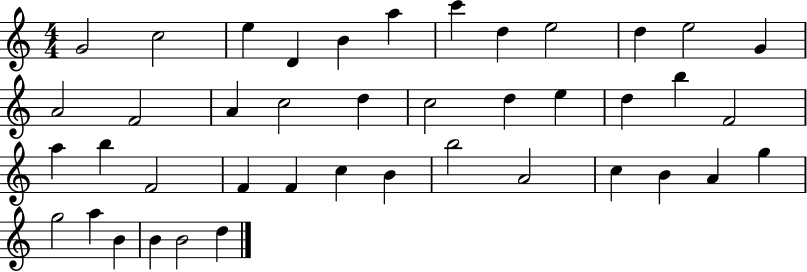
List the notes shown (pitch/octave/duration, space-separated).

G4/h C5/h E5/q D4/q B4/q A5/q C6/q D5/q E5/h D5/q E5/h G4/q A4/h F4/h A4/q C5/h D5/q C5/h D5/q E5/q D5/q B5/q F4/h A5/q B5/q F4/h F4/q F4/q C5/q B4/q B5/h A4/h C5/q B4/q A4/q G5/q G5/h A5/q B4/q B4/q B4/h D5/q